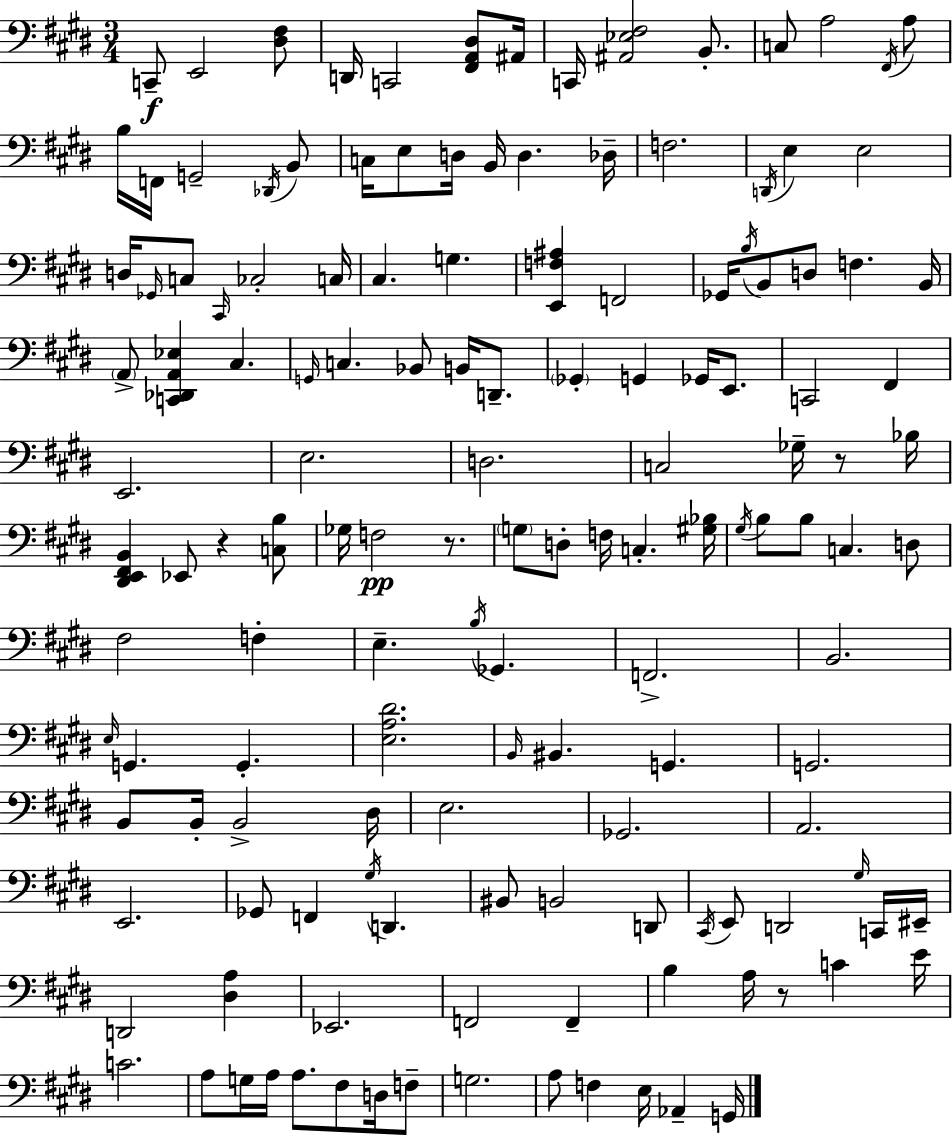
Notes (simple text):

C2/e E2/h [D#3,F#3]/e D2/s C2/h [F#2,A2,D#3]/e A#2/s C2/s [A#2,Eb3,F#3]/h B2/e. C3/e A3/h {F#2/s} A3/e B3/s F2/s G2/h {Db2/s} B2/e C3/s E3/e D3/s B2/s D3/q. Db3/s F3/h. {D2/s} E3/q E3/h D3/s {Gb2/s} C3/e {C#2/s} Cb3/h C3/s C#3/q. G3/q. [E2,F3,A#3]/q F2/h Gb2/s {B3/s} B2/e D3/e F3/q. B2/s A2/e [C2,Db2,A2,Eb3]/q C#3/q. {G2/s} C3/q. Bb2/e B2/s D2/e. Gb2/q G2/q Gb2/s E2/e. C2/h F#2/q E2/h. E3/h. D3/h. C3/h Gb3/s R/e Bb3/s [D#2,E2,F#2,B2]/q Eb2/e R/q [C3,B3]/e Gb3/s F3/h R/e. G3/e D3/e F3/s C3/q. [G#3,Bb3]/s {G#3/s} B3/e B3/e C3/q. D3/e F#3/h F3/q E3/q. {B3/s} Gb2/q. F2/h. B2/h. {E3/s} G2/q. G2/q. [E3,A3,D#4]/h. {B2/s} B#2/q. G2/q. G2/h. B2/e B2/s B2/h D#3/s E3/h. Gb2/h. A2/h. E2/h. Gb2/e F2/q {G#3/s} D2/q. B#2/e B2/h D2/e {C#2/s} E2/e D2/h {G#3/s} C2/s E#2/s D2/h [D#3,A3]/q Eb2/h. F2/h F2/q B3/q A3/s R/e C4/q E4/s C4/h. A3/e G3/s A3/s A3/e. F#3/e D3/s F3/e G3/h. A3/e F3/q E3/s Ab2/q G2/s